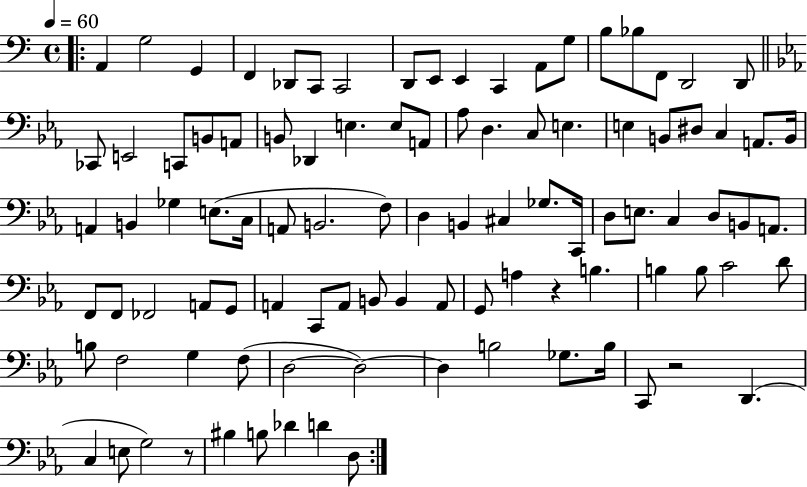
A2/q G3/h G2/q F2/q Db2/e C2/e C2/h D2/e E2/e E2/q C2/q A2/e G3/e B3/e Bb3/e F2/e D2/h D2/e Cb2/e E2/h C2/e B2/e A2/e B2/e Db2/q E3/q. E3/e A2/e Ab3/e D3/q. C3/e E3/q. E3/q B2/e D#3/e C3/q A2/e. B2/s A2/q B2/q Gb3/q E3/e. C3/s A2/e B2/h. F3/e D3/q B2/q C#3/q Gb3/e. C2/s D3/e E3/e. C3/q D3/e B2/e A2/e. F2/e F2/e Fb2/h A2/e G2/e A2/q C2/e A2/e B2/e B2/q A2/e G2/e A3/q R/q B3/q. B3/q B3/e C4/h D4/e B3/e F3/h G3/q F3/e D3/h D3/h D3/q B3/h Gb3/e. B3/s C2/e R/h D2/q. C3/q E3/e G3/h R/e B#3/q B3/e Db4/q D4/q D3/e